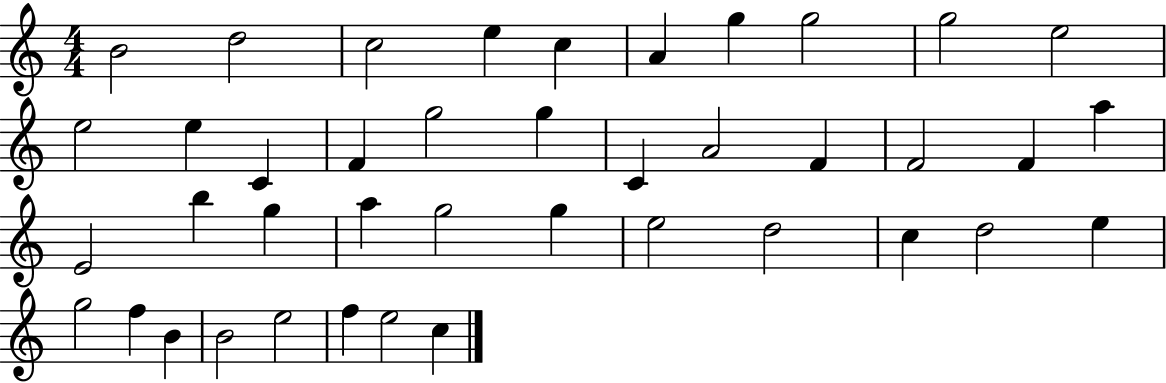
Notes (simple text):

B4/h D5/h C5/h E5/q C5/q A4/q G5/q G5/h G5/h E5/h E5/h E5/q C4/q F4/q G5/h G5/q C4/q A4/h F4/q F4/h F4/q A5/q E4/h B5/q G5/q A5/q G5/h G5/q E5/h D5/h C5/q D5/h E5/q G5/h F5/q B4/q B4/h E5/h F5/q E5/h C5/q